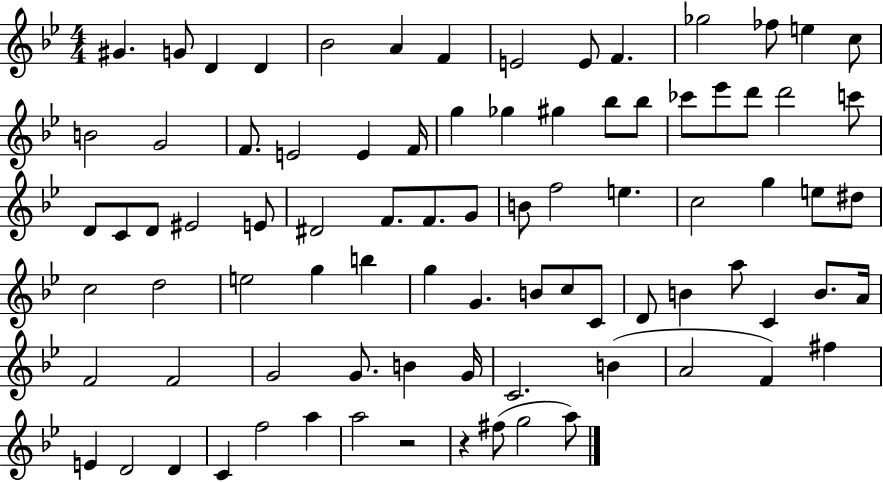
G#4/q. G4/e D4/q D4/q Bb4/h A4/q F4/q E4/h E4/e F4/q. Gb5/h Fb5/e E5/q C5/e B4/h G4/h F4/e. E4/h E4/q F4/s G5/q Gb5/q G#5/q Bb5/e Bb5/e Cb6/e Eb6/e D6/e D6/h C6/e D4/e C4/e D4/e E#4/h E4/e D#4/h F4/e. F4/e. G4/e B4/e F5/h E5/q. C5/h G5/q E5/e D#5/e C5/h D5/h E5/h G5/q B5/q G5/q G4/q. B4/e C5/e C4/e D4/e B4/q A5/e C4/q B4/e. A4/s F4/h F4/h G4/h G4/e. B4/q G4/s C4/h. B4/q A4/h F4/q F#5/q E4/q D4/h D4/q C4/q F5/h A5/q A5/h R/h R/q F#5/e G5/h A5/e